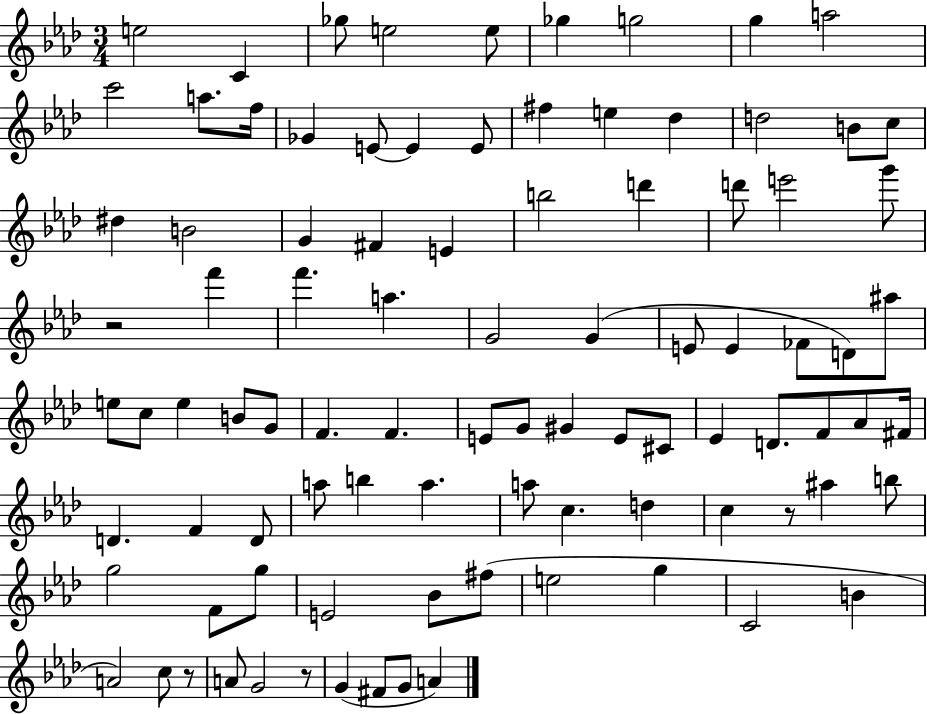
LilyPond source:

{
  \clef treble
  \numericTimeSignature
  \time 3/4
  \key aes \major
  e''2 c'4 | ges''8 e''2 e''8 | ges''4 g''2 | g''4 a''2 | \break c'''2 a''8. f''16 | ges'4 e'8~ e'4 e'8 | fis''4 e''4 des''4 | d''2 b'8 c''8 | \break dis''4 b'2 | g'4 fis'4 e'4 | b''2 d'''4 | d'''8 e'''2 g'''8 | \break r2 f'''4 | f'''4. a''4. | g'2 g'4( | e'8 e'4 fes'8 d'8) ais''8 | \break e''8 c''8 e''4 b'8 g'8 | f'4. f'4. | e'8 g'8 gis'4 e'8 cis'8 | ees'4 d'8. f'8 aes'8 fis'16 | \break d'4. f'4 d'8 | a''8 b''4 a''4. | a''8 c''4. d''4 | c''4 r8 ais''4 b''8 | \break g''2 f'8 g''8 | e'2 bes'8 fis''8( | e''2 g''4 | c'2 b'4 | \break a'2) c''8 r8 | a'8 g'2 r8 | g'4( fis'8 g'8 a'4) | \bar "|."
}